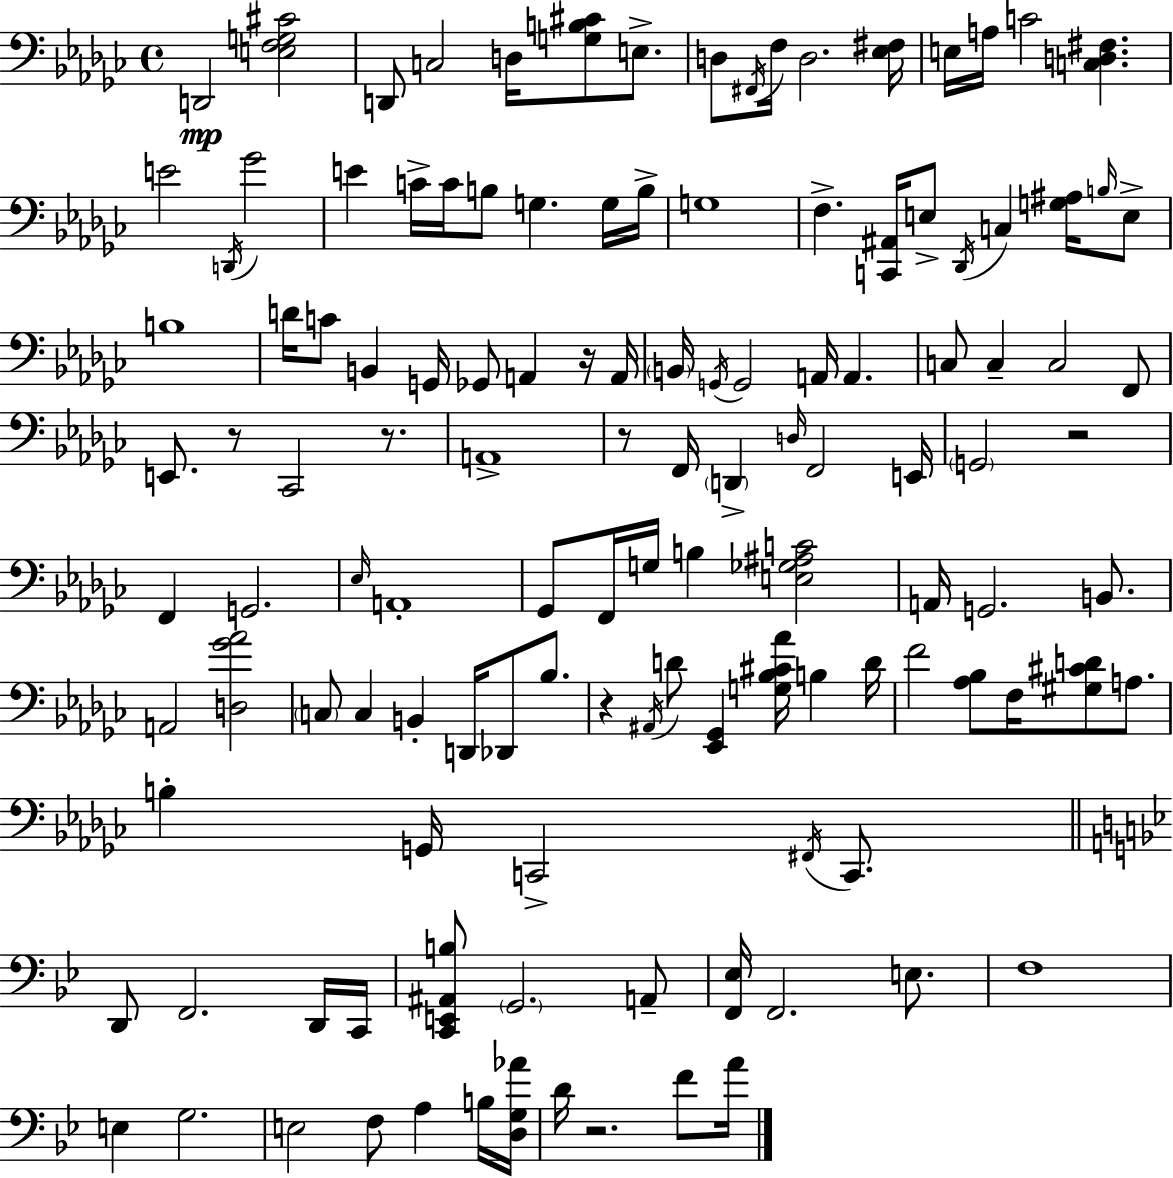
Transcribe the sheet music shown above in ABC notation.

X:1
T:
M:C
L:1/8
K:Ebm clef=bass
!mp!=D,,4 [=E,F,=G,^C]4 | =D,, =C,4 =D,/2 [=G,=B,^C] !accent!=E,3/2 | =D, {/^F,,/2} =F,/2 =D,6 [E,^F,]/2 | =E,/2 =A,/2 =C4 [=C,=D,^F,]3 |
=E4 {/=D,,/2} G4 | =E2 !accent!=C/2 =C/2 =B, =G,3 =G,/2 !accent!=B,/2 | =G,8 | !accent!F,3 [=C,,^A,,]/2 !accent!=E, {/D,,/2} =C,2 [=G,^A,]/2 {=B,/2} !accent!=E, |
=B,8 | =D/2 =C =B,,2 =G,,/2 _G,, =A,,2 z/2 =A,,/2 | =B,,/2 {/=G,,/2} =G,,4 =A,,/2 =A,,3 | =C, !tenuto!=C,2 =C,4 F,, |
=E,,3/2 z C,,4 z3/2 | !accent!=A,,8 | z F,,/2 !accent!=D,,2 {=D,/2} F,,4 =E,,/2 | =G,,4 z4 |
F,,2 =G,,6 | {E,/2} .=A,,8 | G,, F,,/2 =G,/2 =B,2 [=E,_G,^A,=C]4 | =A,,/2 =G,,6 =B,,3/2 |
=A,,4 [=D,G_A]4 | =C, =C,2 .=B,,2 =D,,/2 _D,, _B,3/2 | z2 {/^A,,/2} =D [E,,G,,]2 [=G,B,^C_A]/2 =B,2 =D/2 | F4 [A,B,] F,/2 [^G,^C=D] =A,3/2 |
.=B,2 =G,,/2 !accent!=C,,4 {/^F,,/2} =C,,3/2 ||
K:Bb clef=bass
D,, F,,6 D,,/2 C,,/2 | [C,,=E,,^A,,=B,] G,,6 !tenuto!=A,, | [F,,E,]/2 F,,6 =E,3/2 | F,8 |
=E,2 G,6 | =E,4 F, A,2 =B,/2 [D,G,_A]/2 | D/2 z6 F A/2 |]